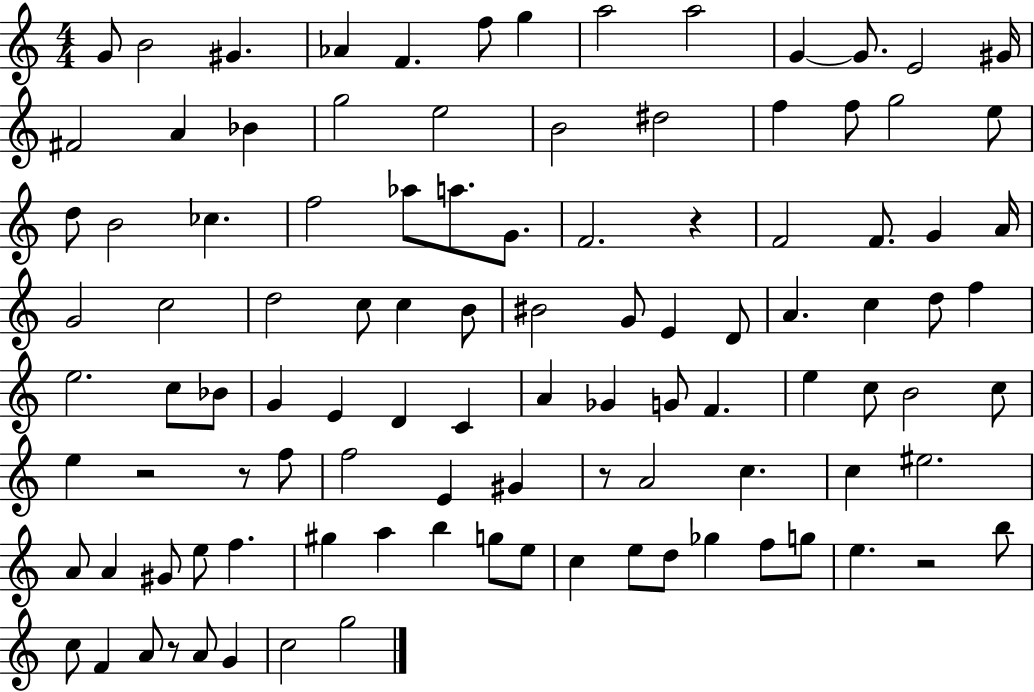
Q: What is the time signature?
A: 4/4